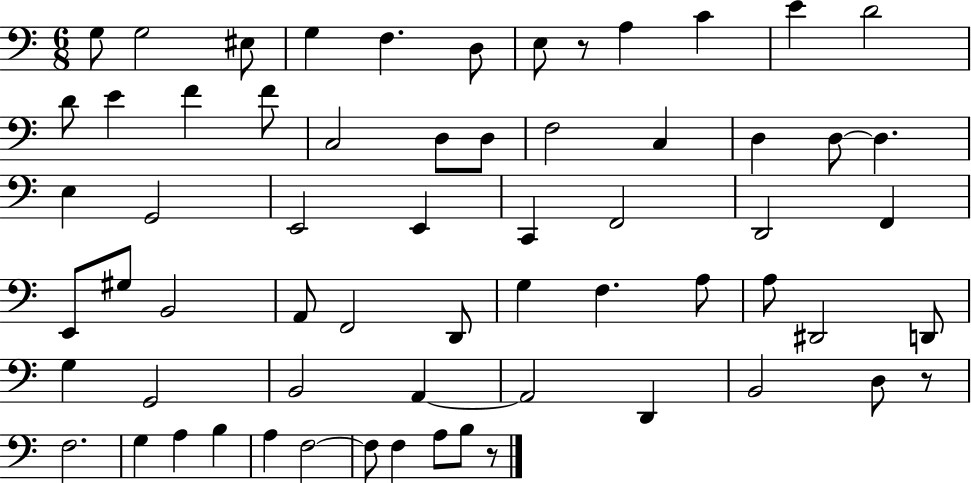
X:1
T:
M:6/8
L:1/8
K:C clef=bass
G, G,4 ^E, | G,2 F,3 D, | E, z A,2 C2 | E2 D4 |
D E2 F2 F | C,4 D, D, | F,4 C,2 | D,2 D,- D,3 |
E,2 G,,4 | E,,4 E,,2 | C,,2 F,,4 | D,,4 F,,2 |
E,, ^G, B,,4 | A,, F,,4 D,, | G,2 F,3 A, | A, ^D,,4 =D,, |
G,2 G,,4 | B,,4 A,,2- | A,,4 D,,2 | B,,4 D, z |
F,6 | G,2 A,2 B,2 | A,2 F,4- | F, F,2 A, B, z |]